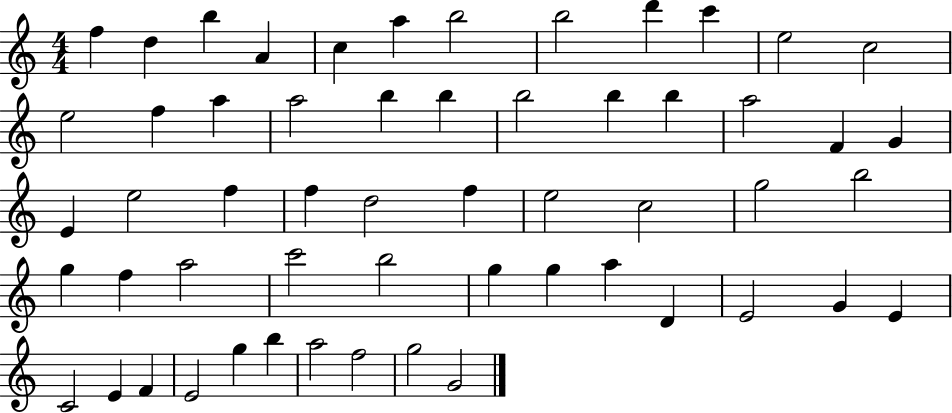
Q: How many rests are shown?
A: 0